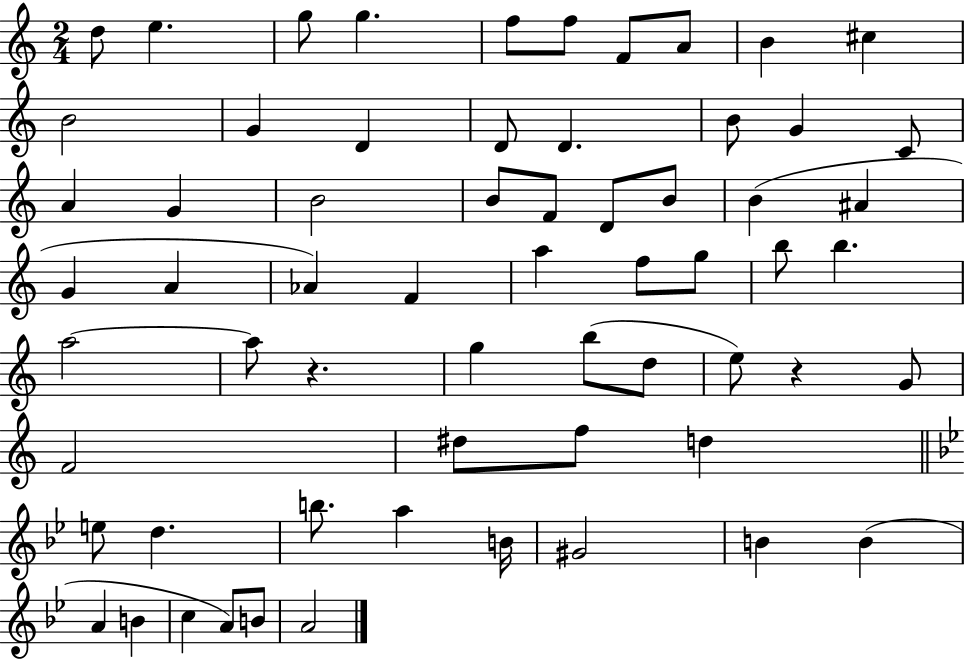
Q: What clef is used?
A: treble